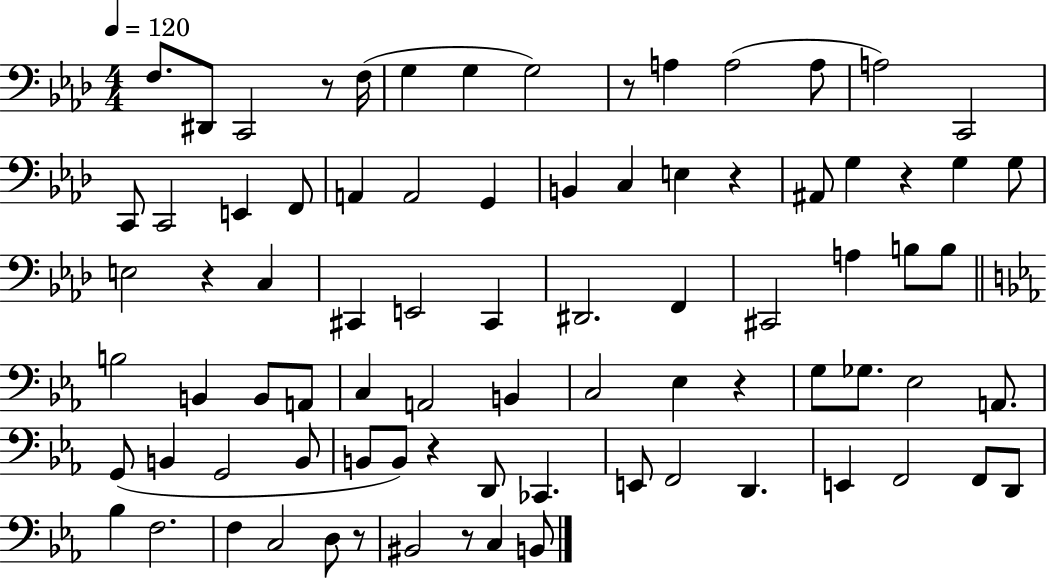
{
  \clef bass
  \numericTimeSignature
  \time 4/4
  \key aes \major
  \tempo 4 = 120
  f8. dis,8 c,2 r8 f16( | g4 g4 g2) | r8 a4 a2( a8 | a2) c,2 | \break c,8 c,2 e,4 f,8 | a,4 a,2 g,4 | b,4 c4 e4 r4 | ais,8 g4 r4 g4 g8 | \break e2 r4 c4 | cis,4 e,2 cis,4 | dis,2. f,4 | cis,2 a4 b8 b8 | \break \bar "||" \break \key c \minor b2 b,4 b,8 a,8 | c4 a,2 b,4 | c2 ees4 r4 | g8 ges8. ees2 a,8. | \break g,8( b,4 g,2 b,8 | b,8 b,8) r4 d,8 ces,4. | e,8 f,2 d,4. | e,4 f,2 f,8 d,8 | \break bes4 f2. | f4 c2 d8 r8 | bis,2 r8 c4 b,8 | \bar "|."
}